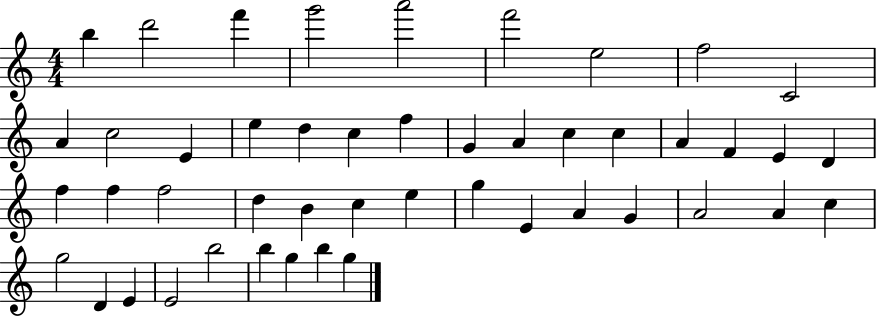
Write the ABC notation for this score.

X:1
T:
M:4/4
L:1/8
K:C
b2 d'4 f'2 | g'4 a'4 | f'4 e4 | f4 C4 |
A2 c4 E2 | e2 d2 c2 f2 | G2 A2 c2 c2 | A2 F2 E2 D2 |
f2 f2 f4 | d2 B2 c2 e2 | g2 E2 A2 G2 | A4 A2 c2 |
g4 D2 E2 | E4 b4 | b2 g2 b2 g2 |]